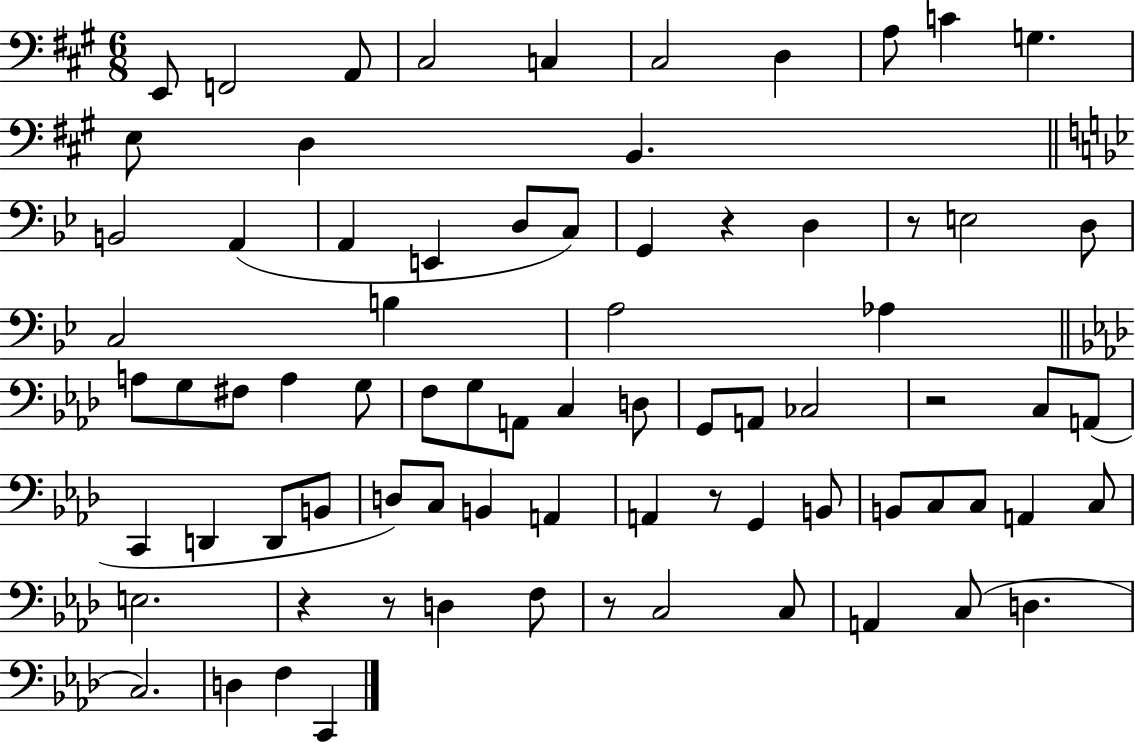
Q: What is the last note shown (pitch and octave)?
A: C2